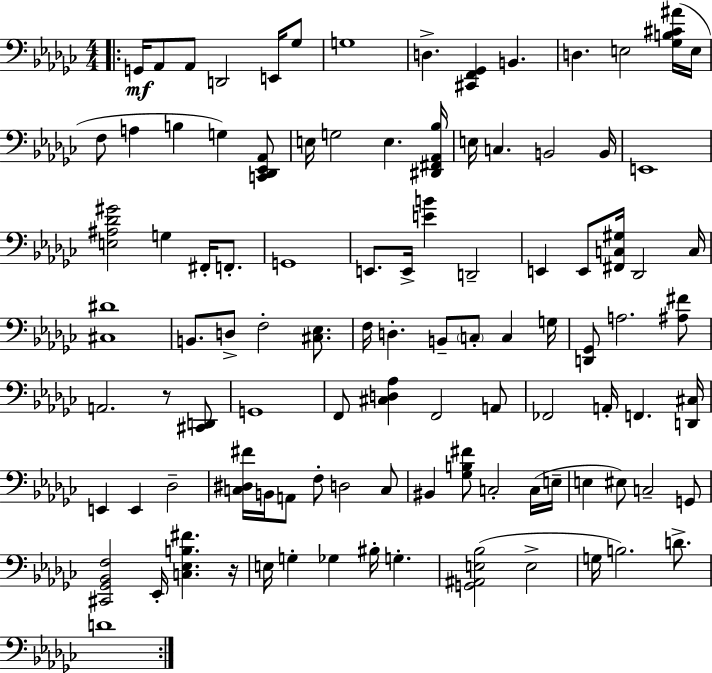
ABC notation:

X:1
T:
M:4/4
L:1/8
K:Ebm clef=bass
|: !mf!=G,,/2 A,, A,, =D,,4 =E,,/2 _G, | =G,8 | !accent!=D,3 [^C,,F,,G,,]2 =B,,3 | =D,3 =E,4 ([G,=B,^C^A]/2 =E,/2 |
F, =A,2 =B,2 =G,2) [=C,,D,,E,,_A,,] | =E,/2 =G,4 =E,3 [^D,,^F,,A,,B,]/2 | =E,/2 =C,3 =B,,4 =B,,/2 | =E,,8 |
[=E,^A,D^G]4 =G,2 .^F,,/2 .=F,,3/2 | =G,,8 | =E,,3/2 !accent!=E,,/2 [=E=B]2 !tenuto!=D,,4 | =E,,2 =E,, [^F,,=C,^G,]/2 D,,4 =C,/2 |
[^C,^D]8 | =B,,3/2 !accent!=D, .F,4 [^C,E,]3/2 | F,/2 .=D,3 !tenuto!=B,, .=C, =C,2 =G,/2 | [=D,,G,,] =A,6 [^A,^F] |
=A,,6 z [^C,,=D,,] | =G,,8 | F,, [^C,=D,A,]2 F,,4 =A,, | _F,,4 .=A,,/2 =F,,3 [=D,,^C,]/2 |
=E,,2 =E,,2 !tenuto!D,4 | [=C,^D,^F]/2 =B,,/2 =A,, .=F, =D,4 =C, | ^B,,2 [G,=B,^F] .=C,4 (=C,/2 !tenuto!=E,/2 | =E,2 ^E,) !tenuto!=C,4 =G,, |
[^C,,G,,B,,F,]4 .E,,/2 [=C,E,=B,^F]3 z/2 | =E,/2 .=G,2 _G,2 .^B,/2 .=G,3 | ([=G,,^A,,=E,B,]4 !accent!=E,4 | =G,/2 =B,6) !accent!=D3/2 |
=D8 :|